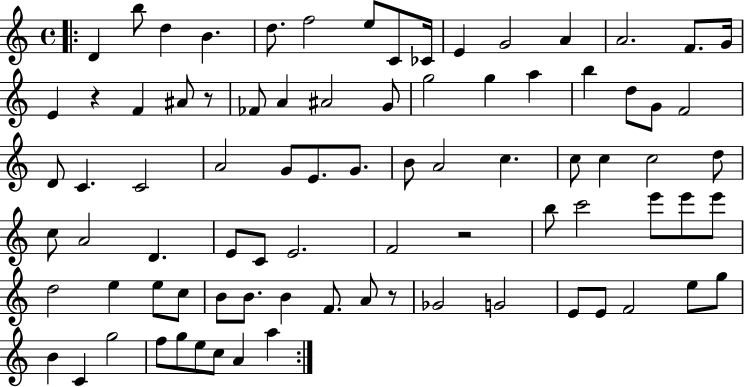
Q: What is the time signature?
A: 4/4